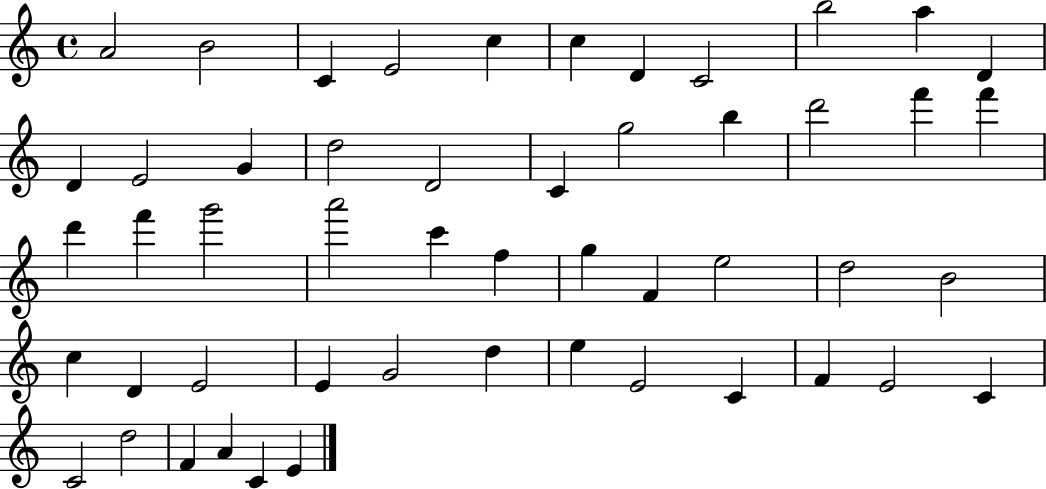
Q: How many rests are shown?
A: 0